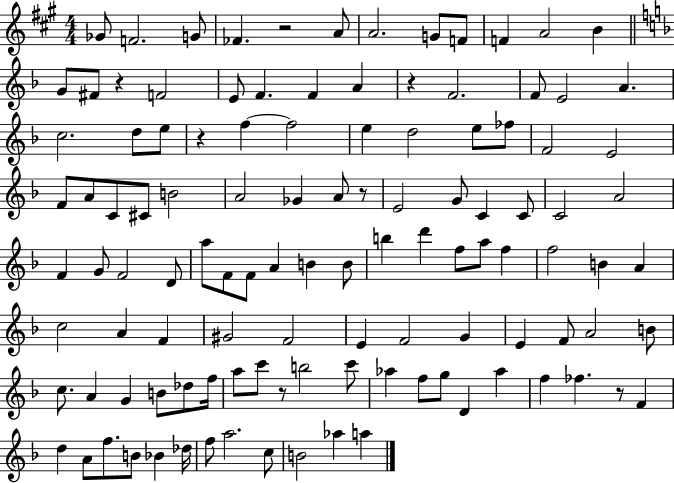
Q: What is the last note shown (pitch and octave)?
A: A5